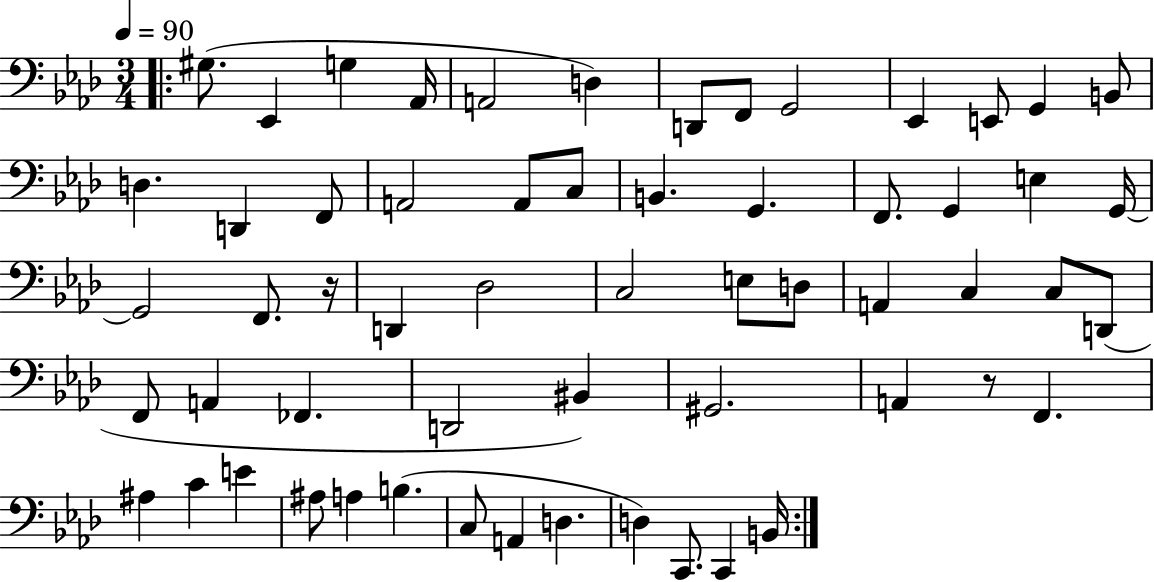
G#3/e. Eb2/q G3/q Ab2/s A2/h D3/q D2/e F2/e G2/h Eb2/q E2/e G2/q B2/e D3/q. D2/q F2/e A2/h A2/e C3/e B2/q. G2/q. F2/e. G2/q E3/q G2/s G2/h F2/e. R/s D2/q Db3/h C3/h E3/e D3/e A2/q C3/q C3/e D2/e F2/e A2/q Fb2/q. D2/h B#2/q G#2/h. A2/q R/e F2/q. A#3/q C4/q E4/q A#3/e A3/q B3/q. C3/e A2/q D3/q. D3/q C2/e. C2/q B2/s